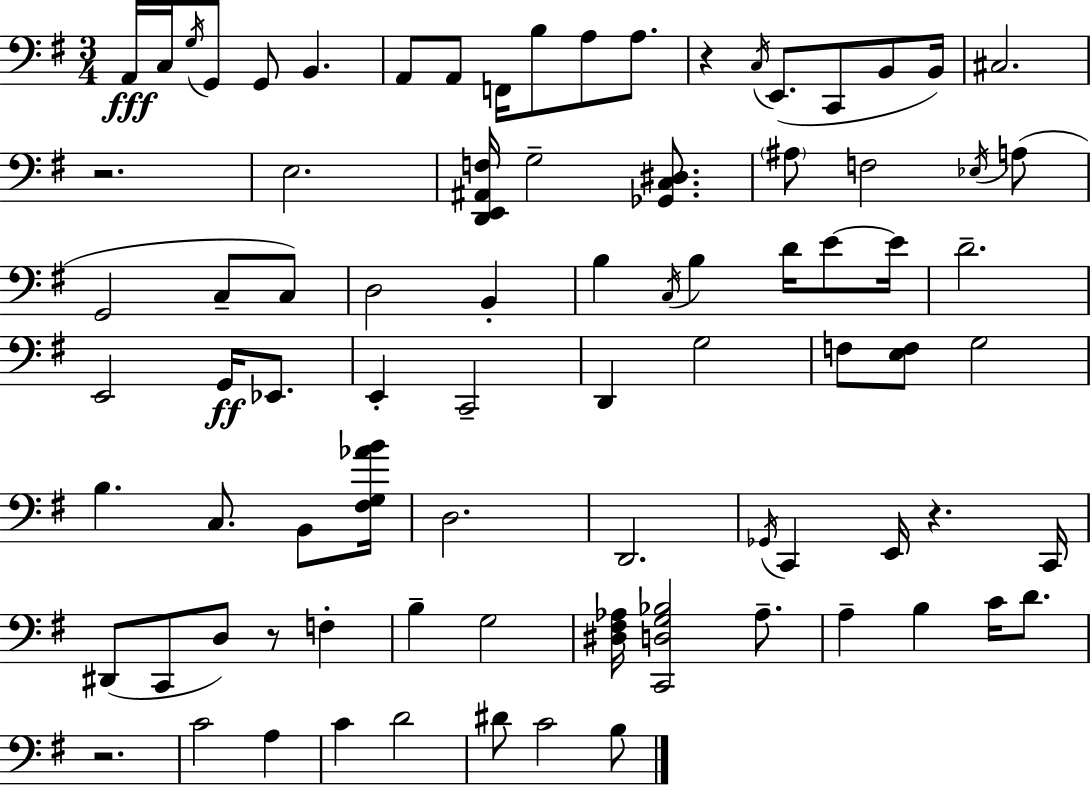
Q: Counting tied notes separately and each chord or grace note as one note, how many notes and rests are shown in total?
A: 83